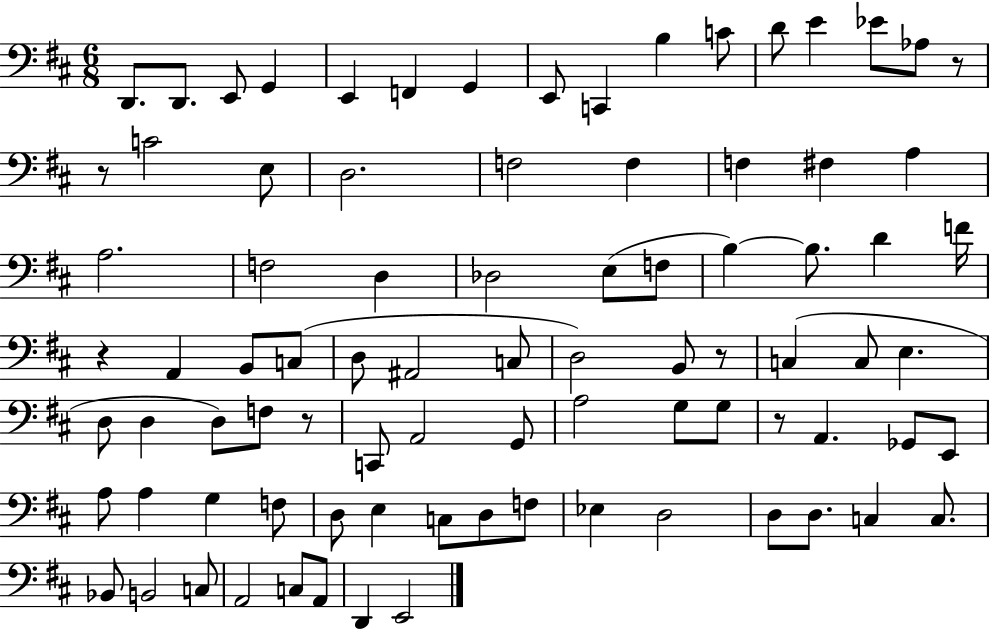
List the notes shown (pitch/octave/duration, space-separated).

D2/e. D2/e. E2/e G2/q E2/q F2/q G2/q E2/e C2/q B3/q C4/e D4/e E4/q Eb4/e Ab3/e R/e R/e C4/h E3/e D3/h. F3/h F3/q F3/q F#3/q A3/q A3/h. F3/h D3/q Db3/h E3/e F3/e B3/q B3/e. D4/q F4/s R/q A2/q B2/e C3/e D3/e A#2/h C3/e D3/h B2/e R/e C3/q C3/e E3/q. D3/e D3/q D3/e F3/e R/e C2/e A2/h G2/e A3/h G3/e G3/e R/e A2/q. Gb2/e E2/e A3/e A3/q G3/q F3/e D3/e E3/q C3/e D3/e F3/e Eb3/q D3/h D3/e D3/e. C3/q C3/e. Bb2/e B2/h C3/e A2/h C3/e A2/e D2/q E2/h